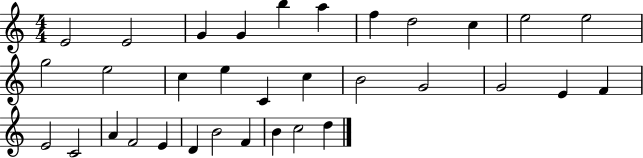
E4/h E4/h G4/q G4/q B5/q A5/q F5/q D5/h C5/q E5/h E5/h G5/h E5/h C5/q E5/q C4/q C5/q B4/h G4/h G4/h E4/q F4/q E4/h C4/h A4/q F4/h E4/q D4/q B4/h F4/q B4/q C5/h D5/q